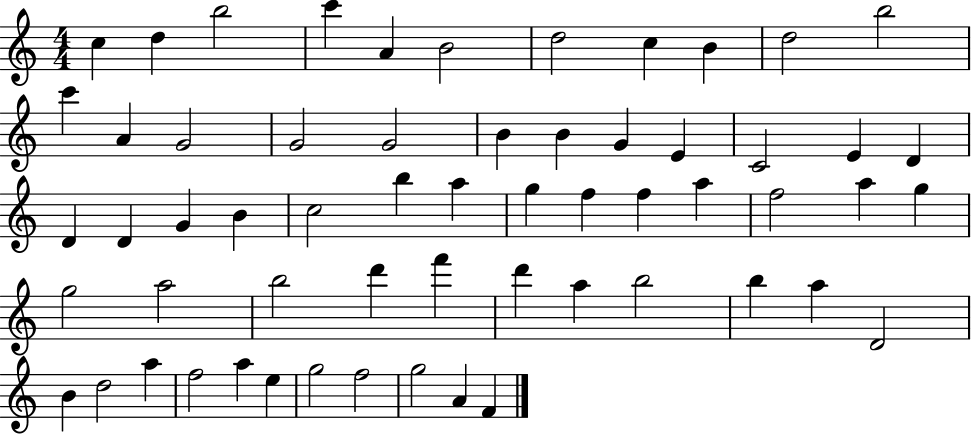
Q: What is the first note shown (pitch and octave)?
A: C5